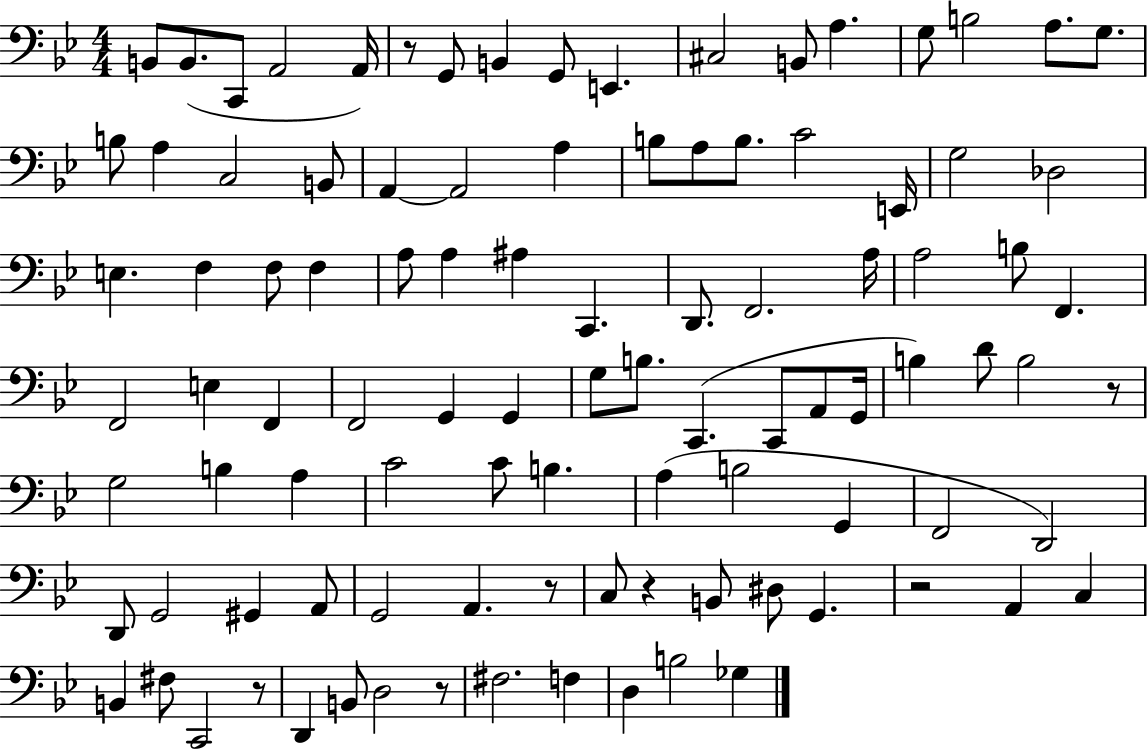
X:1
T:
M:4/4
L:1/8
K:Bb clef=bass
=B,, (=B,,3/2 C,, A,,4 A,,/2) | z G,, =B,,2 G,, =E,,3 | ^C,4 =B,, A,3 | G, =B,4 A,3/2 G,3/2 |
=B, A,2 C,4 =B,, | A,,2- A,,4 A,2 | =B, A, =B,3/2 C4 =E,,/2 | G,4 _D,4 |
=E,3 F,2 F, F,2 | A, A,2 ^A,2 C,,3 | D,,3/2 F,,6 A,/2 | A,4 =B, F,,3 |
F,,4 =E,2 F,,2 | F,,4 G,,2 G,,2 | G, =B,3/2 (C,,3 C,, A,, G,,/2 | =B,2) D =B,4 z |
G,4 =B,2 A,2 | C4 C =B,3 | (A,2 =B,4 G,,2 | F,,4 D,,4) |
D,, G,,4 ^G,,2 A,, | G,,4 A,,3 z | C, z2 =B,, ^D, G,,3 | z4 A,,2 C,2 |
=B,,2 ^F, C,,4 z | D,,2 =B,, D,4 z | ^F,6 =F,2 | D,2 =B,4 _G,2 |]